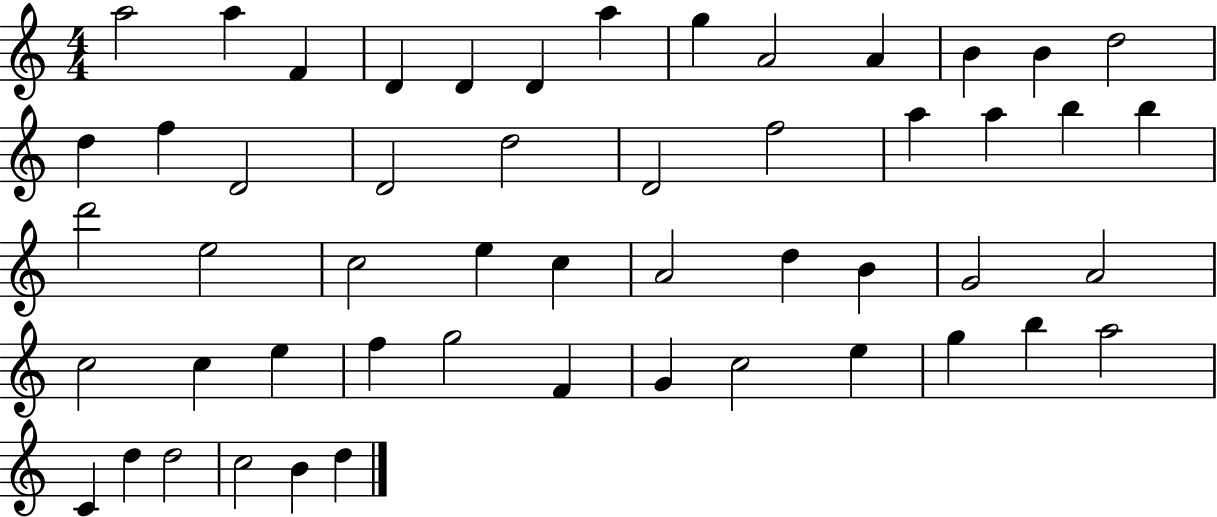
X:1
T:
M:4/4
L:1/8
K:C
a4 a2 F2 | D2 D2 D2 a2 | g2 A4 A2 | B2 B2 d4 |
d2 f2 D4 | D4 d4 | D4 f4 | a2 a2 b2 b2 |
d'4 e4 | c4 e2 c2 | A4 d2 B2 | G4 A4 |
c4 c2 e2 | f2 g4 F2 | G2 c4 e2 | g2 b2 a4 |
C2 d2 d4 | c4 B2 d2 |]